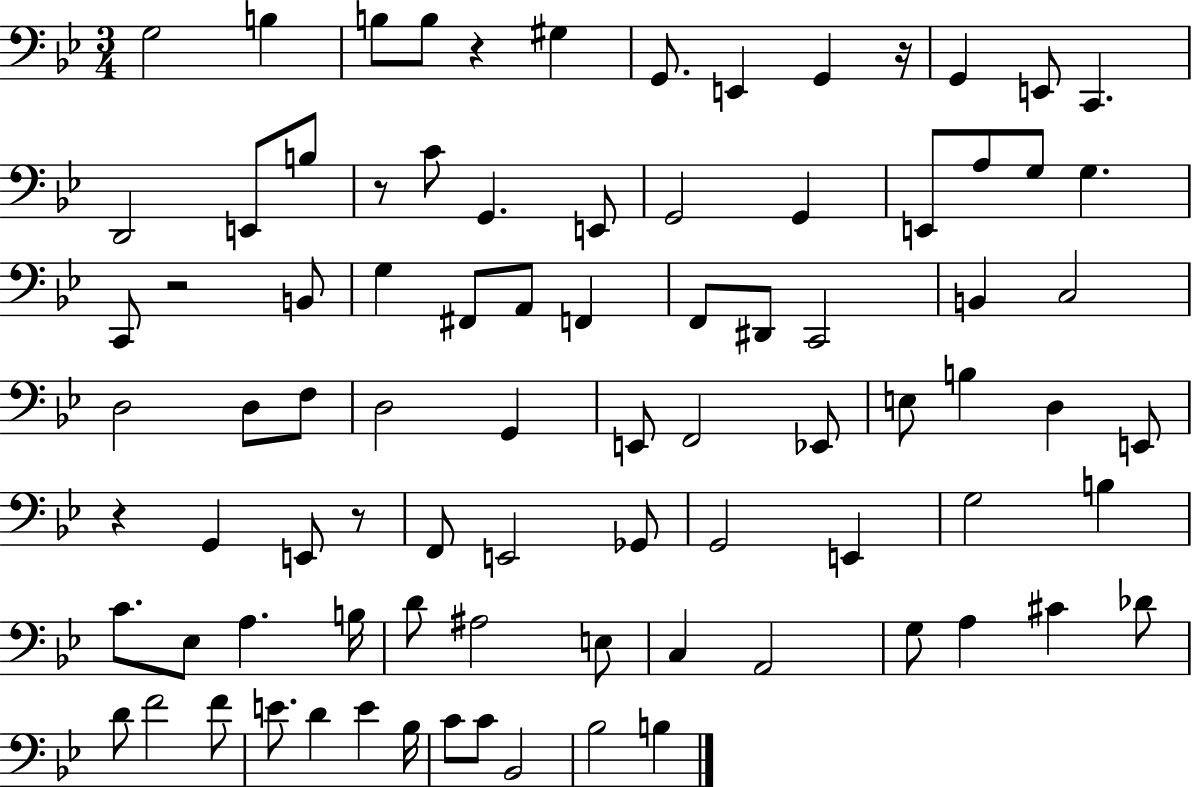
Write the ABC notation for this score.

X:1
T:
M:3/4
L:1/8
K:Bb clef=bass
G,4 =B,2 | =B, =B, z2 ^G,2 | G,,3/2 =E,,2 G,,2 z/2 | G,,2 =E,, C,,3 |
D,,4 =E,, =B, | z C G,,3 =E,, | G,,4 G,,2 | =E,, A, G, G,3 |
C,, z4 =B,, | G,2 ^F,, A,, =F,,2 | F,, ^D,, C,,4 | =B,,2 C,4 |
D,4 D, F, | D,4 G,,2 | =E,, F,,4 _E,, | =E, =B,2 D,2 =E,, |
z2 G,,2 =E,, z | F,, =E,,4 _G,, | G,,4 =E,,2 | G,4 =B,2 |
C3/2 E, A,3 =B,/2 | D ^A,4 =E, | C,2 A,,4 | G, A,2 ^C2 _D |
D F4 F | =E3/2 D2 =E2 B,/2 | C C B,,4 | B,4 =B,2 |]